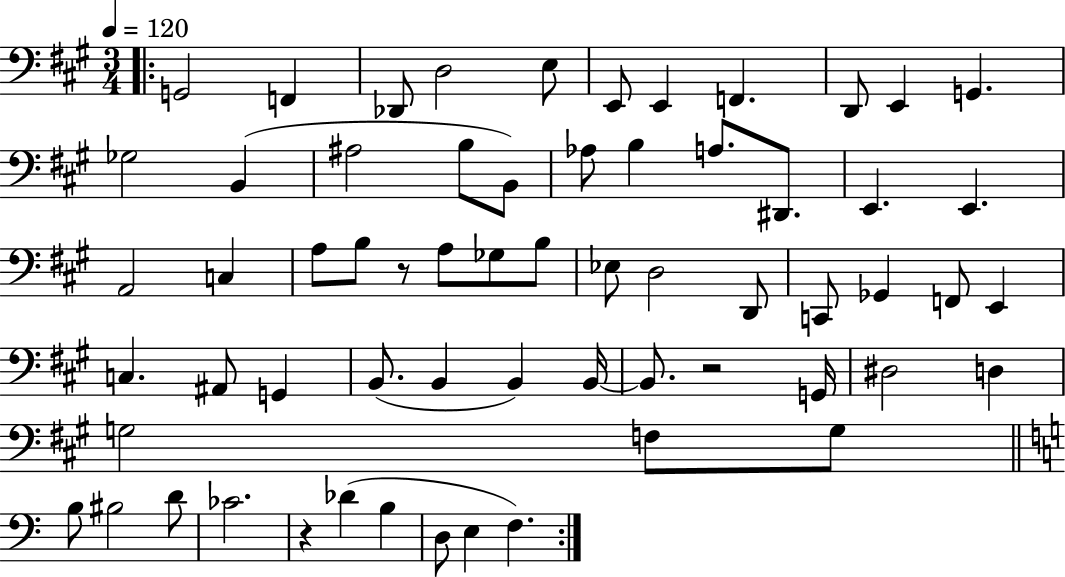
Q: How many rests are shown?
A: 3